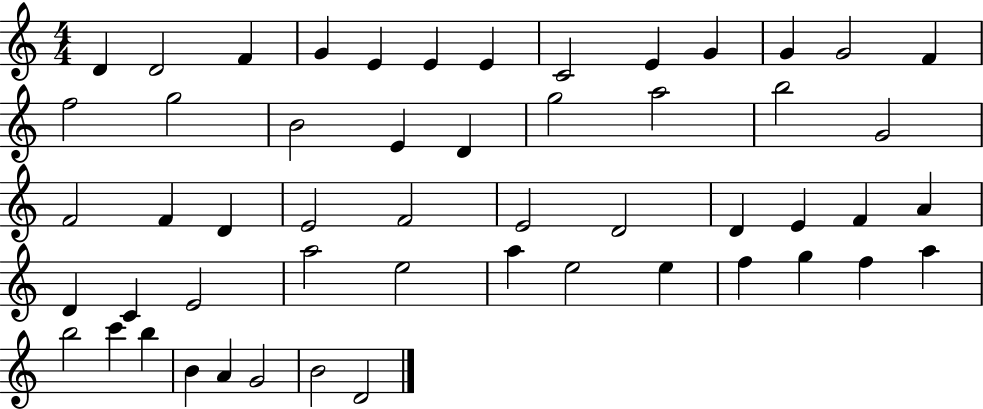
X:1
T:
M:4/4
L:1/8
K:C
D2 D4 F2 | G2 E2 E2 E2 | C4 E2 G2 | G2 G4 F2 |
f4 g4 | B4 E2 D2 | g4 a4 | b4 G4 |
F4 F2 D2 | E4 F4 | E4 D4 | D2 E2 F2 A2 |
D2 C2 E4 | a4 e4 | a2 e4 e2 | f2 g2 f2 a2 |
b4 c'2 b2 | B2 A2 G4 | B4 D4 |]